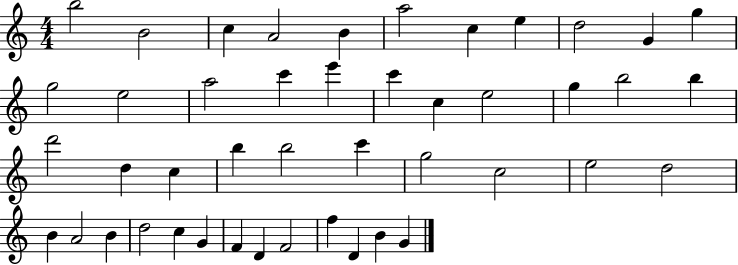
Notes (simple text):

B5/h B4/h C5/q A4/h B4/q A5/h C5/q E5/q D5/h G4/q G5/q G5/h E5/h A5/h C6/q E6/q C6/q C5/q E5/h G5/q B5/h B5/q D6/h D5/q C5/q B5/q B5/h C6/q G5/h C5/h E5/h D5/h B4/q A4/h B4/q D5/h C5/q G4/q F4/q D4/q F4/h F5/q D4/q B4/q G4/q